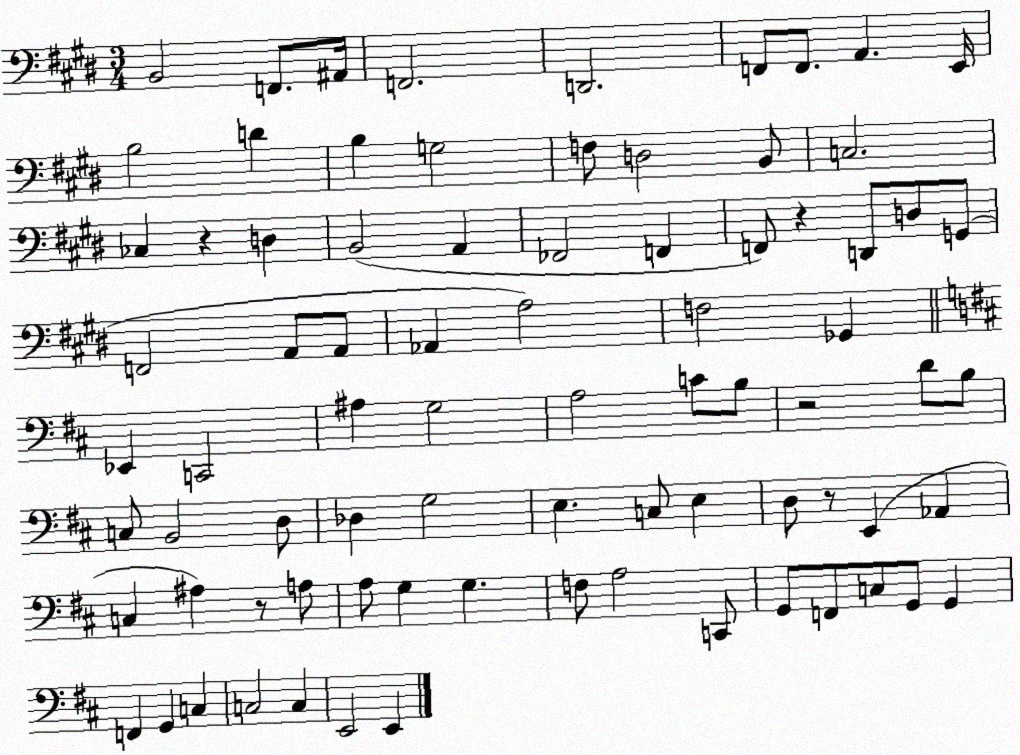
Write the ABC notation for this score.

X:1
T:
M:3/4
L:1/8
K:E clef=bass
B,,4 =F,,3/2 ^A,,/2 | =F,,6 | =D,,6 | =F,, =F,,3/2 A,,3 E,,/2 |
B,4 =D2 | B,2 =G,4 | =F, =D,4 B,, | =C,6 |
_C,2 z2 =D,2 | (B,,4 A,,2 | _F,,4 =F,,2 | =F,,) z2 =D,, =D, (=G,, |
=F,,4 A,, A,, | _A,,2 =A,4) | =F,4 _G,,2 ||
K:D clef=bass
_E,,2 =C,,4 | ^A,2 G,4 | A,4 =C B, | z4 D B, |
=C, B,,4 D, | _D,2 G,4 | E,3 =C, E,2 | D, z (E,,2 _A,,2 |
=C,2 ^A,2) z =A, | A, G,2 G,3 | =F, A,4 =C,, | G,, =F,, =C, G,, G,,2 |
=F,,2 G,,2 =C,2 | =C,4 =C,2 | E,,4 E,,2 |]